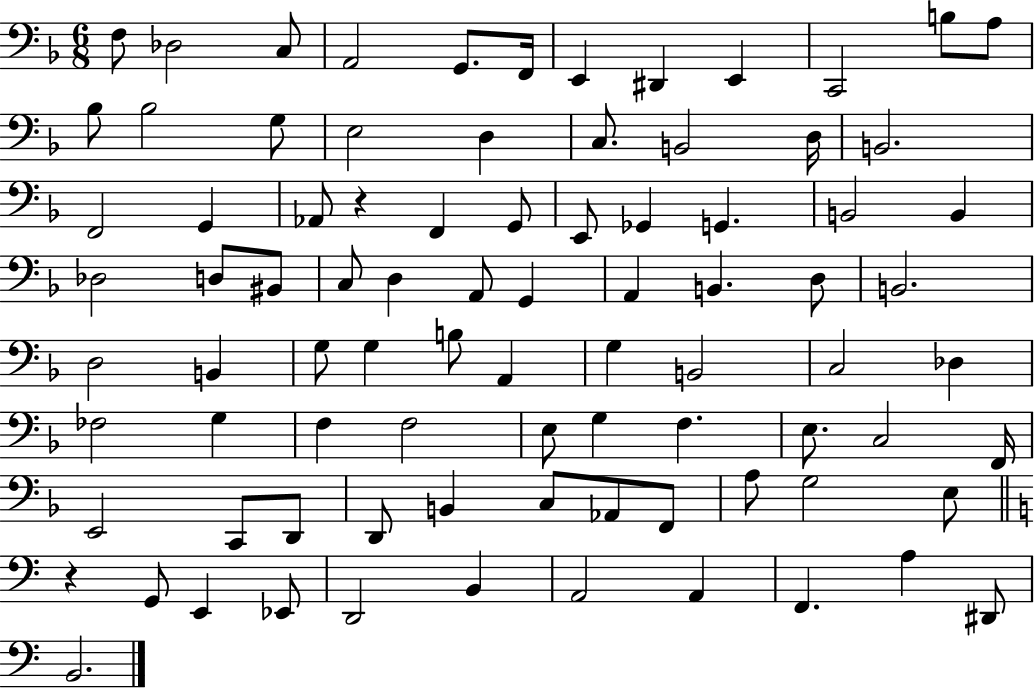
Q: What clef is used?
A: bass